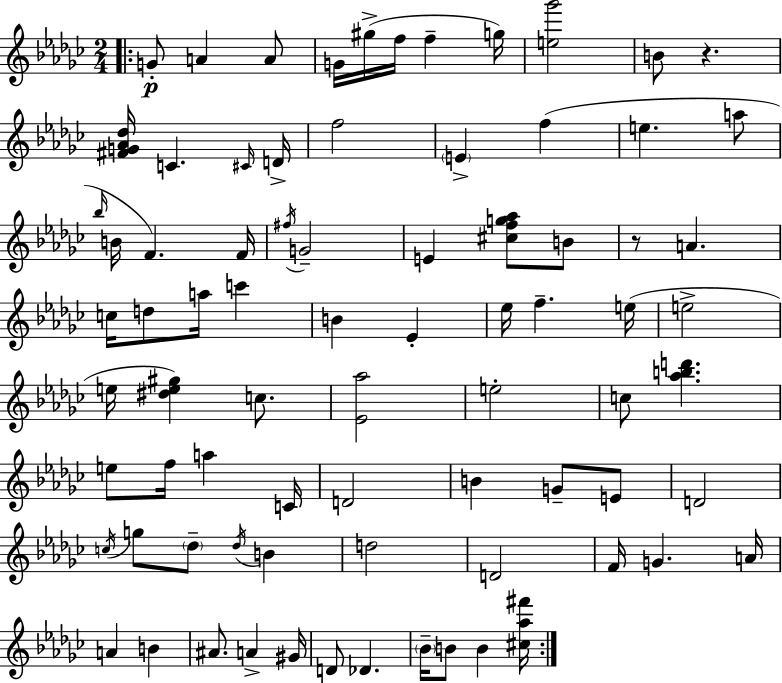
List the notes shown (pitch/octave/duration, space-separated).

G4/e A4/q A4/e G4/s G#5/s F5/s F5/q G5/s [E5,Gb6]/h B4/e R/q. [F#4,G4,Ab4,Db5]/s C4/q. {C#4/s} D4/s F5/h E4/q F5/q E5/q. A5/e {Bb5/s} B4/s F4/q. F4/s {F#5/s} G4/h E4/q [C#5,F5,G5,Ab5]/e B4/e R/e A4/q. C5/s D5/e A5/s C6/q B4/q Eb4/q Eb5/s F5/q. E5/s E5/h E5/s [D#5,E5,G#5]/q C5/e. [Eb4,Ab5]/h E5/h C5/e [Ab5,B5,D6]/q. E5/e F5/s A5/q C4/s D4/h B4/q G4/e E4/e D4/h {C5/s} G5/e Db5/e {Db5/s} B4/q D5/h D4/h F4/s G4/q. A4/s A4/q B4/q A#4/e. A4/q G#4/s D4/e Db4/q. Bb4/s B4/e B4/q [C#5,Ab5,F#6]/s